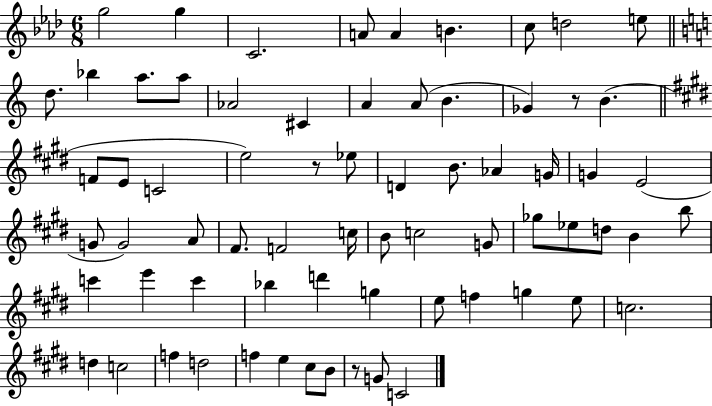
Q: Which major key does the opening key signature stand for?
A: Ab major